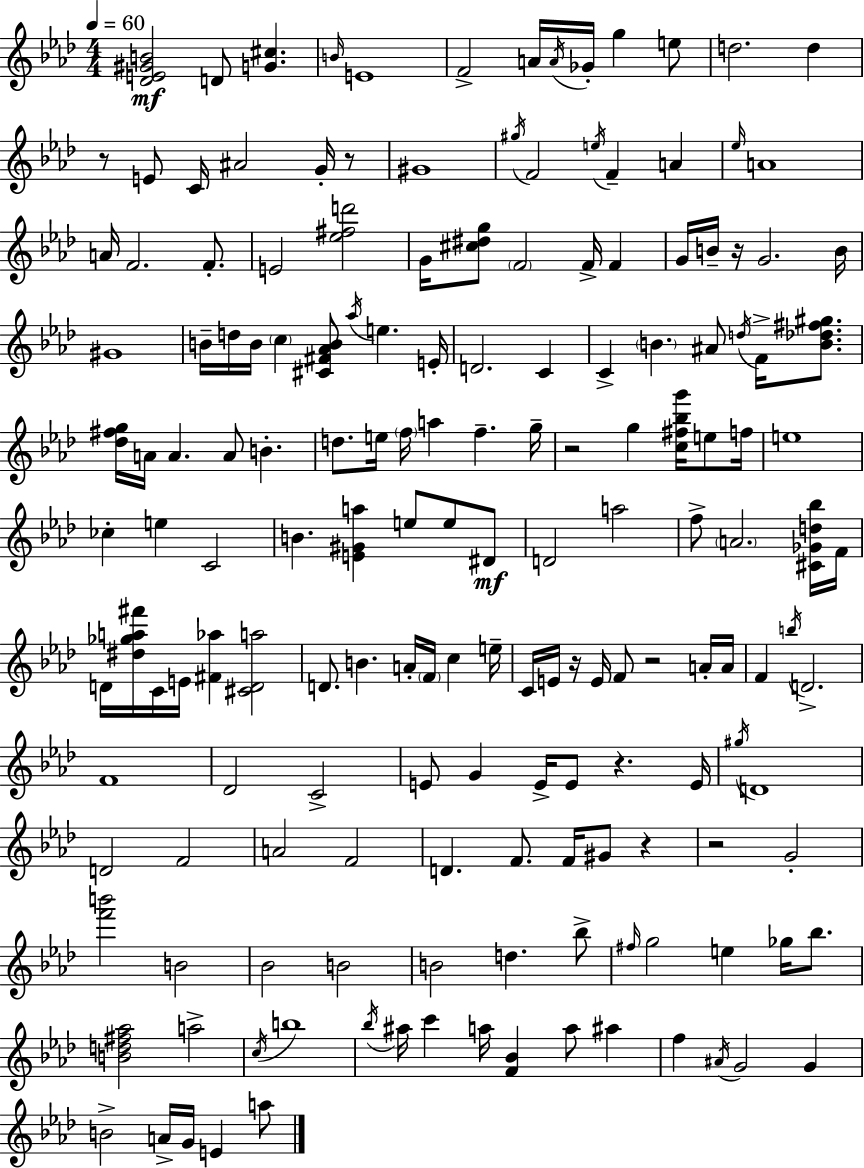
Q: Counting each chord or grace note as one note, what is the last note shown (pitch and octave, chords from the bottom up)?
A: A5